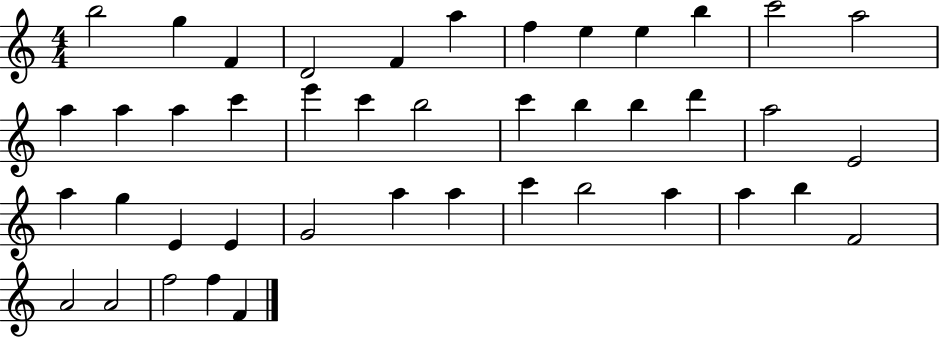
X:1
T:
M:4/4
L:1/8
K:C
b4 g2 F2 | D4 F2 a2 | f2 e2 e2 b2 | c'4 a4 |
a2 a2 a2 c'2 | e'2 c'2 b4 | c'2 b2 b2 d'2 | a4 E4 |
a2 g2 E2 E2 | G4 a2 a2 | c'2 b4 a2 | a2 b2 F4 |
A4 A4 | f4 f2 F2 |]